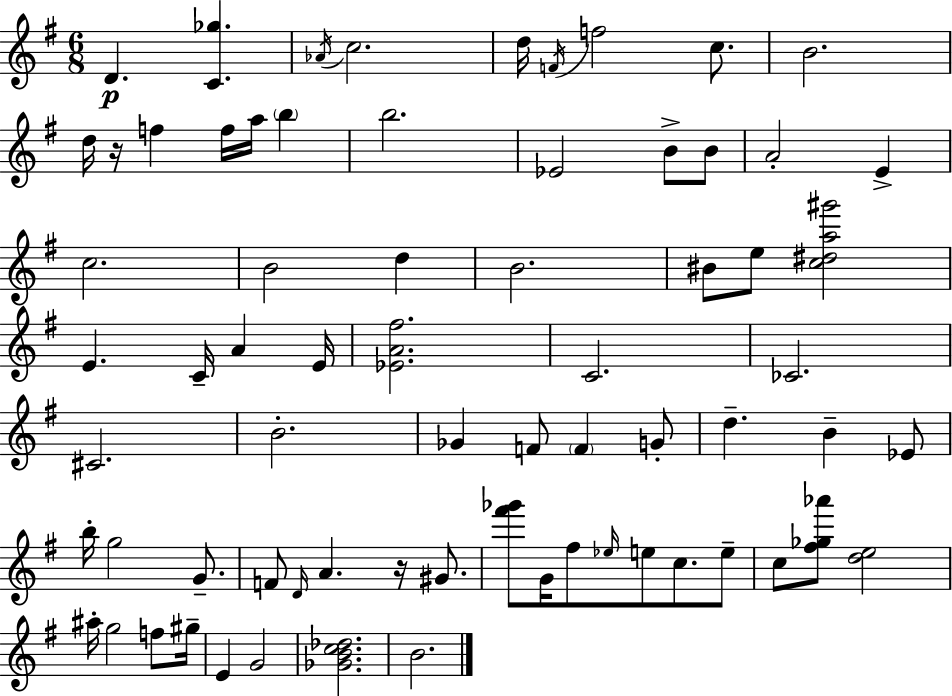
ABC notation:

X:1
T:
M:6/8
L:1/8
K:Em
!p!D3 [C_g]3 | {/_A/2} c6 | d/2 {/=F/2} =f4 c3/2 | B6 |
d/2 z/2 =f2 =f/2 a/2 b2 | b6 | _E4 !accent!B B | .A4 !accent!E2 |
c6 | B4 d2 | B6 | ^B e [c^da^g']4 |
E3 !tenuto!C/2 A2 E/2 | [_EAf]6 | C6 | _C6 |
^C6 | .B6 | _G2 =F =F2 .=G | !tenuto!d3 !tenuto!B2 _E |
.b/2 g4 !tenuto!G3/2 | =F {D/2} A3 z/2 ^G3/2 | [f'_g'] =G/2 f {_e/2} =e c3/2 !tenuto!=e | c [f_g_a'] [de]4 |
.^a/2 g4 =f !tenuto!^g/2 | E2 G4 | [_GBc_d]6 | B6 |]